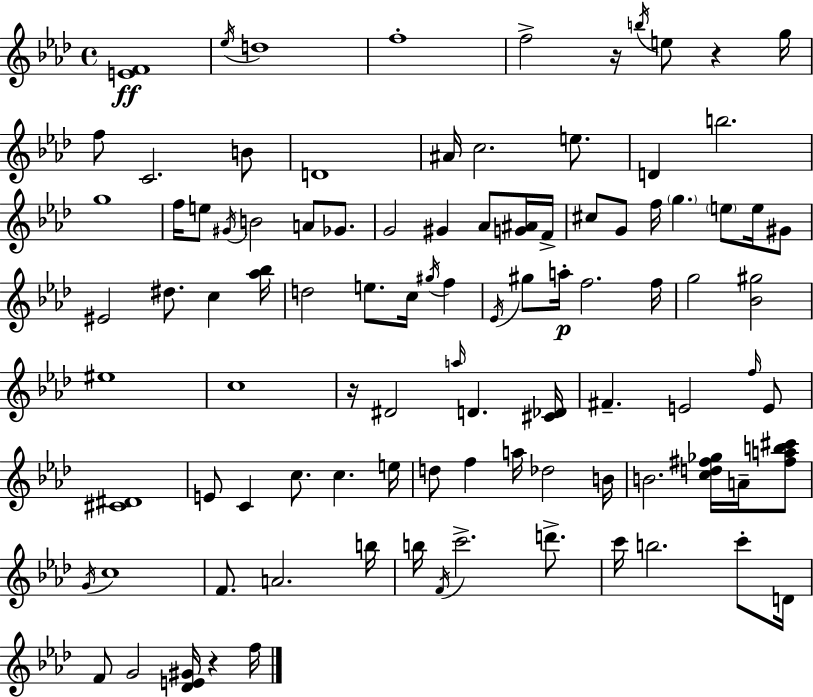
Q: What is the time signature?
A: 4/4